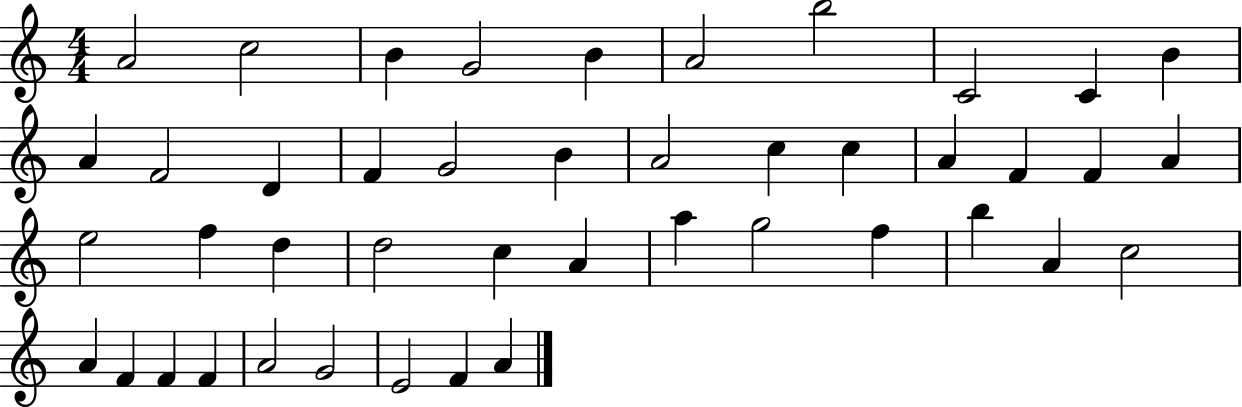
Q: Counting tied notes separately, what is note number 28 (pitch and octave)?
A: C5